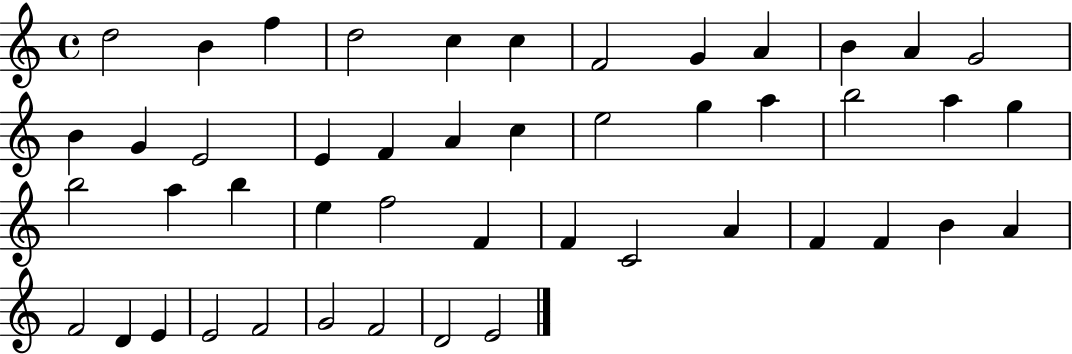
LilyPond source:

{
  \clef treble
  \time 4/4
  \defaultTimeSignature
  \key c \major
  d''2 b'4 f''4 | d''2 c''4 c''4 | f'2 g'4 a'4 | b'4 a'4 g'2 | \break b'4 g'4 e'2 | e'4 f'4 a'4 c''4 | e''2 g''4 a''4 | b''2 a''4 g''4 | \break b''2 a''4 b''4 | e''4 f''2 f'4 | f'4 c'2 a'4 | f'4 f'4 b'4 a'4 | \break f'2 d'4 e'4 | e'2 f'2 | g'2 f'2 | d'2 e'2 | \break \bar "|."
}